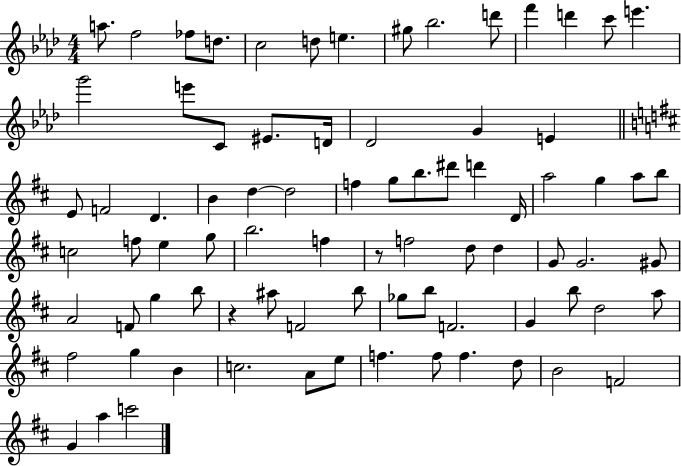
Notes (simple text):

A5/e. F5/h Fb5/e D5/e. C5/h D5/e E5/q. G#5/e Bb5/h. D6/e F6/q D6/q C6/e E6/q. G6/h E6/e C4/e E#4/e. D4/s Db4/h G4/q E4/q E4/e F4/h D4/q. B4/q D5/q D5/h F5/q G5/e B5/e. D#6/e D6/q D4/s A5/h G5/q A5/e B5/e C5/h F5/e E5/q G5/e B5/h. F5/q R/e F5/h D5/e D5/q G4/e G4/h. G#4/e A4/h F4/e G5/q B5/e R/q A#5/e F4/h B5/e Gb5/e B5/e F4/h. G4/q B5/e D5/h A5/e F#5/h G5/q B4/q C5/h. A4/e E5/e F5/q. F5/e F5/q. D5/e B4/h F4/h G4/q A5/q C6/h